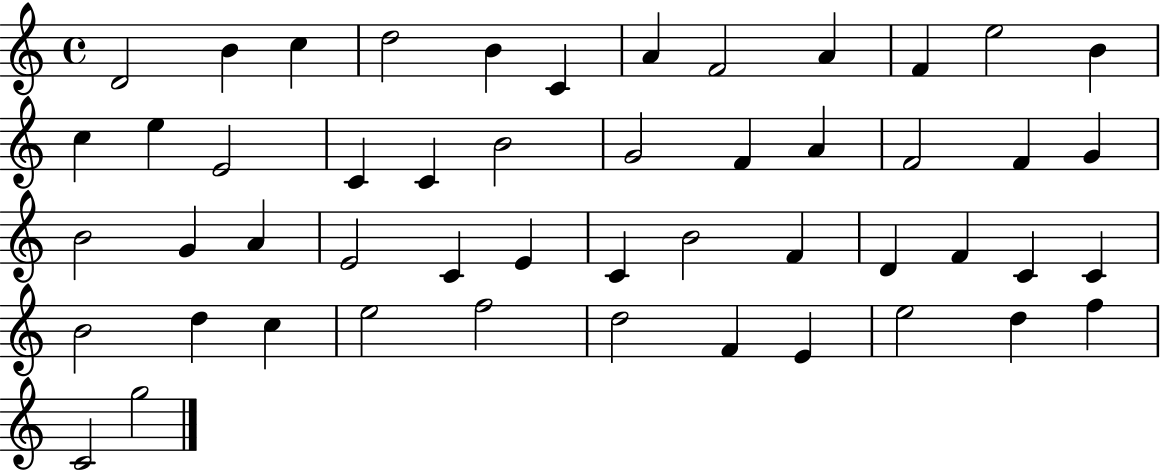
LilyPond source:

{
  \clef treble
  \time 4/4
  \defaultTimeSignature
  \key c \major
  d'2 b'4 c''4 | d''2 b'4 c'4 | a'4 f'2 a'4 | f'4 e''2 b'4 | \break c''4 e''4 e'2 | c'4 c'4 b'2 | g'2 f'4 a'4 | f'2 f'4 g'4 | \break b'2 g'4 a'4 | e'2 c'4 e'4 | c'4 b'2 f'4 | d'4 f'4 c'4 c'4 | \break b'2 d''4 c''4 | e''2 f''2 | d''2 f'4 e'4 | e''2 d''4 f''4 | \break c'2 g''2 | \bar "|."
}